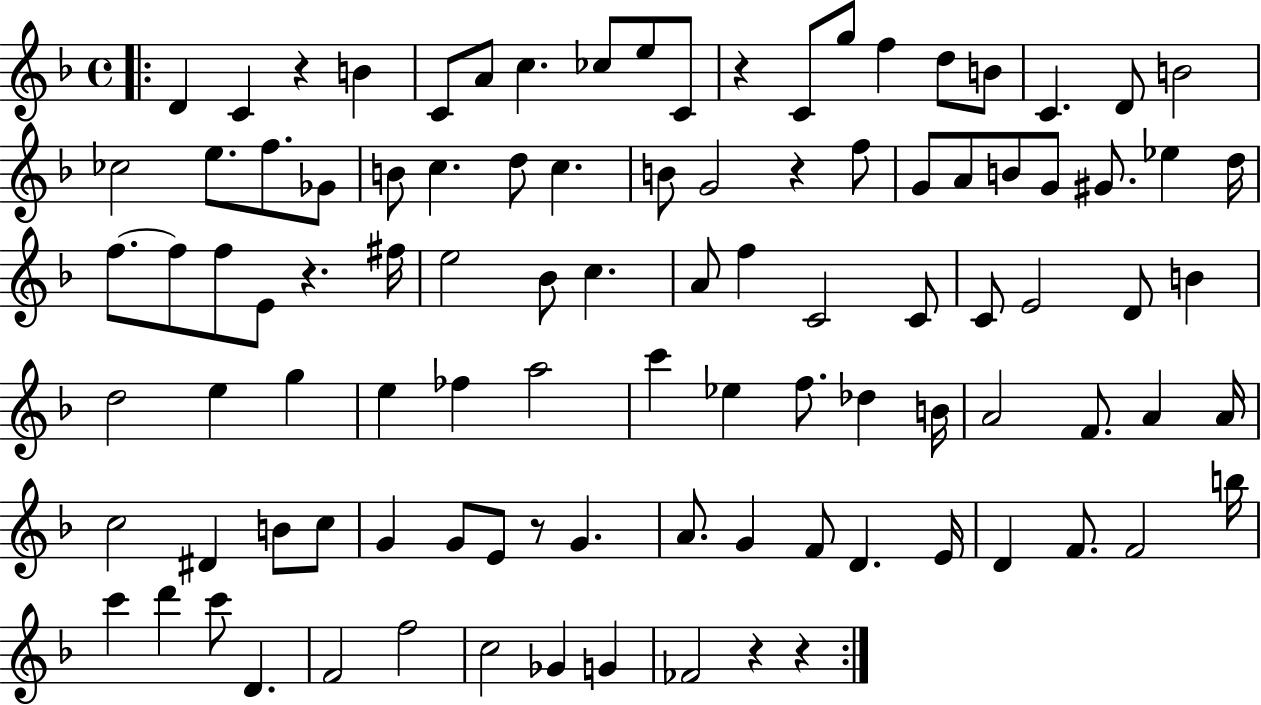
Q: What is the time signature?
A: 4/4